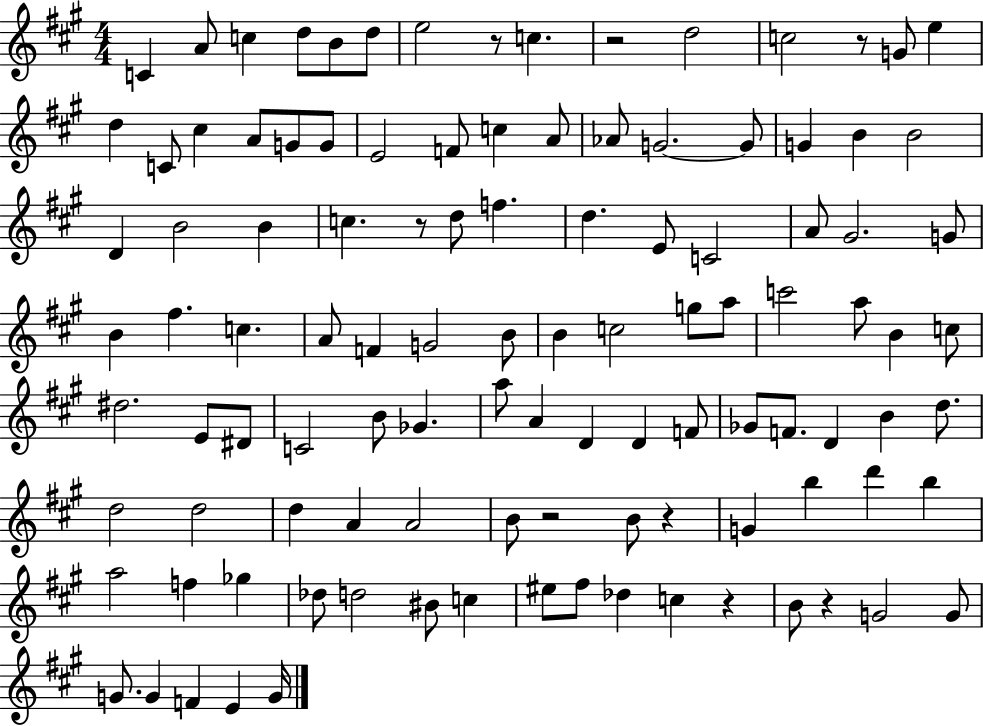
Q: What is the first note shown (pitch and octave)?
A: C4